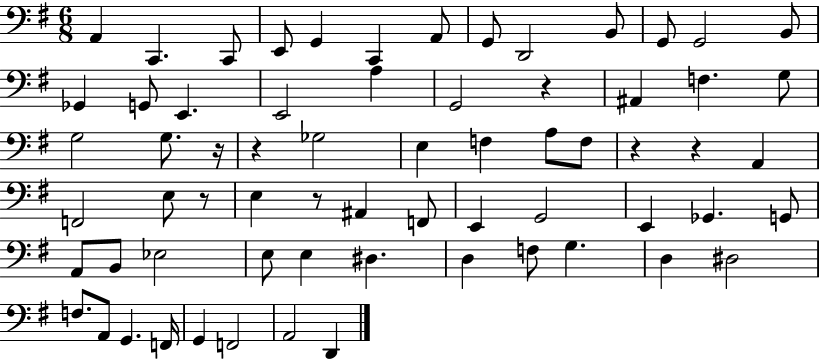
A2/q C2/q. C2/e E2/e G2/q C2/q A2/e G2/e D2/h B2/e G2/e G2/h B2/e Gb2/q G2/e E2/q. E2/h A3/q G2/h R/q A#2/q F3/q. G3/e G3/h G3/e. R/s R/q Gb3/h E3/q F3/q A3/e F3/e R/q R/q A2/q F2/h E3/e R/e E3/q R/e A#2/q F2/e E2/q G2/h E2/q Gb2/q. G2/e A2/e B2/e Eb3/h E3/e E3/q D#3/q. D3/q F3/e G3/q. D3/q D#3/h F3/e. A2/e G2/q. F2/s G2/q F2/h A2/h D2/q